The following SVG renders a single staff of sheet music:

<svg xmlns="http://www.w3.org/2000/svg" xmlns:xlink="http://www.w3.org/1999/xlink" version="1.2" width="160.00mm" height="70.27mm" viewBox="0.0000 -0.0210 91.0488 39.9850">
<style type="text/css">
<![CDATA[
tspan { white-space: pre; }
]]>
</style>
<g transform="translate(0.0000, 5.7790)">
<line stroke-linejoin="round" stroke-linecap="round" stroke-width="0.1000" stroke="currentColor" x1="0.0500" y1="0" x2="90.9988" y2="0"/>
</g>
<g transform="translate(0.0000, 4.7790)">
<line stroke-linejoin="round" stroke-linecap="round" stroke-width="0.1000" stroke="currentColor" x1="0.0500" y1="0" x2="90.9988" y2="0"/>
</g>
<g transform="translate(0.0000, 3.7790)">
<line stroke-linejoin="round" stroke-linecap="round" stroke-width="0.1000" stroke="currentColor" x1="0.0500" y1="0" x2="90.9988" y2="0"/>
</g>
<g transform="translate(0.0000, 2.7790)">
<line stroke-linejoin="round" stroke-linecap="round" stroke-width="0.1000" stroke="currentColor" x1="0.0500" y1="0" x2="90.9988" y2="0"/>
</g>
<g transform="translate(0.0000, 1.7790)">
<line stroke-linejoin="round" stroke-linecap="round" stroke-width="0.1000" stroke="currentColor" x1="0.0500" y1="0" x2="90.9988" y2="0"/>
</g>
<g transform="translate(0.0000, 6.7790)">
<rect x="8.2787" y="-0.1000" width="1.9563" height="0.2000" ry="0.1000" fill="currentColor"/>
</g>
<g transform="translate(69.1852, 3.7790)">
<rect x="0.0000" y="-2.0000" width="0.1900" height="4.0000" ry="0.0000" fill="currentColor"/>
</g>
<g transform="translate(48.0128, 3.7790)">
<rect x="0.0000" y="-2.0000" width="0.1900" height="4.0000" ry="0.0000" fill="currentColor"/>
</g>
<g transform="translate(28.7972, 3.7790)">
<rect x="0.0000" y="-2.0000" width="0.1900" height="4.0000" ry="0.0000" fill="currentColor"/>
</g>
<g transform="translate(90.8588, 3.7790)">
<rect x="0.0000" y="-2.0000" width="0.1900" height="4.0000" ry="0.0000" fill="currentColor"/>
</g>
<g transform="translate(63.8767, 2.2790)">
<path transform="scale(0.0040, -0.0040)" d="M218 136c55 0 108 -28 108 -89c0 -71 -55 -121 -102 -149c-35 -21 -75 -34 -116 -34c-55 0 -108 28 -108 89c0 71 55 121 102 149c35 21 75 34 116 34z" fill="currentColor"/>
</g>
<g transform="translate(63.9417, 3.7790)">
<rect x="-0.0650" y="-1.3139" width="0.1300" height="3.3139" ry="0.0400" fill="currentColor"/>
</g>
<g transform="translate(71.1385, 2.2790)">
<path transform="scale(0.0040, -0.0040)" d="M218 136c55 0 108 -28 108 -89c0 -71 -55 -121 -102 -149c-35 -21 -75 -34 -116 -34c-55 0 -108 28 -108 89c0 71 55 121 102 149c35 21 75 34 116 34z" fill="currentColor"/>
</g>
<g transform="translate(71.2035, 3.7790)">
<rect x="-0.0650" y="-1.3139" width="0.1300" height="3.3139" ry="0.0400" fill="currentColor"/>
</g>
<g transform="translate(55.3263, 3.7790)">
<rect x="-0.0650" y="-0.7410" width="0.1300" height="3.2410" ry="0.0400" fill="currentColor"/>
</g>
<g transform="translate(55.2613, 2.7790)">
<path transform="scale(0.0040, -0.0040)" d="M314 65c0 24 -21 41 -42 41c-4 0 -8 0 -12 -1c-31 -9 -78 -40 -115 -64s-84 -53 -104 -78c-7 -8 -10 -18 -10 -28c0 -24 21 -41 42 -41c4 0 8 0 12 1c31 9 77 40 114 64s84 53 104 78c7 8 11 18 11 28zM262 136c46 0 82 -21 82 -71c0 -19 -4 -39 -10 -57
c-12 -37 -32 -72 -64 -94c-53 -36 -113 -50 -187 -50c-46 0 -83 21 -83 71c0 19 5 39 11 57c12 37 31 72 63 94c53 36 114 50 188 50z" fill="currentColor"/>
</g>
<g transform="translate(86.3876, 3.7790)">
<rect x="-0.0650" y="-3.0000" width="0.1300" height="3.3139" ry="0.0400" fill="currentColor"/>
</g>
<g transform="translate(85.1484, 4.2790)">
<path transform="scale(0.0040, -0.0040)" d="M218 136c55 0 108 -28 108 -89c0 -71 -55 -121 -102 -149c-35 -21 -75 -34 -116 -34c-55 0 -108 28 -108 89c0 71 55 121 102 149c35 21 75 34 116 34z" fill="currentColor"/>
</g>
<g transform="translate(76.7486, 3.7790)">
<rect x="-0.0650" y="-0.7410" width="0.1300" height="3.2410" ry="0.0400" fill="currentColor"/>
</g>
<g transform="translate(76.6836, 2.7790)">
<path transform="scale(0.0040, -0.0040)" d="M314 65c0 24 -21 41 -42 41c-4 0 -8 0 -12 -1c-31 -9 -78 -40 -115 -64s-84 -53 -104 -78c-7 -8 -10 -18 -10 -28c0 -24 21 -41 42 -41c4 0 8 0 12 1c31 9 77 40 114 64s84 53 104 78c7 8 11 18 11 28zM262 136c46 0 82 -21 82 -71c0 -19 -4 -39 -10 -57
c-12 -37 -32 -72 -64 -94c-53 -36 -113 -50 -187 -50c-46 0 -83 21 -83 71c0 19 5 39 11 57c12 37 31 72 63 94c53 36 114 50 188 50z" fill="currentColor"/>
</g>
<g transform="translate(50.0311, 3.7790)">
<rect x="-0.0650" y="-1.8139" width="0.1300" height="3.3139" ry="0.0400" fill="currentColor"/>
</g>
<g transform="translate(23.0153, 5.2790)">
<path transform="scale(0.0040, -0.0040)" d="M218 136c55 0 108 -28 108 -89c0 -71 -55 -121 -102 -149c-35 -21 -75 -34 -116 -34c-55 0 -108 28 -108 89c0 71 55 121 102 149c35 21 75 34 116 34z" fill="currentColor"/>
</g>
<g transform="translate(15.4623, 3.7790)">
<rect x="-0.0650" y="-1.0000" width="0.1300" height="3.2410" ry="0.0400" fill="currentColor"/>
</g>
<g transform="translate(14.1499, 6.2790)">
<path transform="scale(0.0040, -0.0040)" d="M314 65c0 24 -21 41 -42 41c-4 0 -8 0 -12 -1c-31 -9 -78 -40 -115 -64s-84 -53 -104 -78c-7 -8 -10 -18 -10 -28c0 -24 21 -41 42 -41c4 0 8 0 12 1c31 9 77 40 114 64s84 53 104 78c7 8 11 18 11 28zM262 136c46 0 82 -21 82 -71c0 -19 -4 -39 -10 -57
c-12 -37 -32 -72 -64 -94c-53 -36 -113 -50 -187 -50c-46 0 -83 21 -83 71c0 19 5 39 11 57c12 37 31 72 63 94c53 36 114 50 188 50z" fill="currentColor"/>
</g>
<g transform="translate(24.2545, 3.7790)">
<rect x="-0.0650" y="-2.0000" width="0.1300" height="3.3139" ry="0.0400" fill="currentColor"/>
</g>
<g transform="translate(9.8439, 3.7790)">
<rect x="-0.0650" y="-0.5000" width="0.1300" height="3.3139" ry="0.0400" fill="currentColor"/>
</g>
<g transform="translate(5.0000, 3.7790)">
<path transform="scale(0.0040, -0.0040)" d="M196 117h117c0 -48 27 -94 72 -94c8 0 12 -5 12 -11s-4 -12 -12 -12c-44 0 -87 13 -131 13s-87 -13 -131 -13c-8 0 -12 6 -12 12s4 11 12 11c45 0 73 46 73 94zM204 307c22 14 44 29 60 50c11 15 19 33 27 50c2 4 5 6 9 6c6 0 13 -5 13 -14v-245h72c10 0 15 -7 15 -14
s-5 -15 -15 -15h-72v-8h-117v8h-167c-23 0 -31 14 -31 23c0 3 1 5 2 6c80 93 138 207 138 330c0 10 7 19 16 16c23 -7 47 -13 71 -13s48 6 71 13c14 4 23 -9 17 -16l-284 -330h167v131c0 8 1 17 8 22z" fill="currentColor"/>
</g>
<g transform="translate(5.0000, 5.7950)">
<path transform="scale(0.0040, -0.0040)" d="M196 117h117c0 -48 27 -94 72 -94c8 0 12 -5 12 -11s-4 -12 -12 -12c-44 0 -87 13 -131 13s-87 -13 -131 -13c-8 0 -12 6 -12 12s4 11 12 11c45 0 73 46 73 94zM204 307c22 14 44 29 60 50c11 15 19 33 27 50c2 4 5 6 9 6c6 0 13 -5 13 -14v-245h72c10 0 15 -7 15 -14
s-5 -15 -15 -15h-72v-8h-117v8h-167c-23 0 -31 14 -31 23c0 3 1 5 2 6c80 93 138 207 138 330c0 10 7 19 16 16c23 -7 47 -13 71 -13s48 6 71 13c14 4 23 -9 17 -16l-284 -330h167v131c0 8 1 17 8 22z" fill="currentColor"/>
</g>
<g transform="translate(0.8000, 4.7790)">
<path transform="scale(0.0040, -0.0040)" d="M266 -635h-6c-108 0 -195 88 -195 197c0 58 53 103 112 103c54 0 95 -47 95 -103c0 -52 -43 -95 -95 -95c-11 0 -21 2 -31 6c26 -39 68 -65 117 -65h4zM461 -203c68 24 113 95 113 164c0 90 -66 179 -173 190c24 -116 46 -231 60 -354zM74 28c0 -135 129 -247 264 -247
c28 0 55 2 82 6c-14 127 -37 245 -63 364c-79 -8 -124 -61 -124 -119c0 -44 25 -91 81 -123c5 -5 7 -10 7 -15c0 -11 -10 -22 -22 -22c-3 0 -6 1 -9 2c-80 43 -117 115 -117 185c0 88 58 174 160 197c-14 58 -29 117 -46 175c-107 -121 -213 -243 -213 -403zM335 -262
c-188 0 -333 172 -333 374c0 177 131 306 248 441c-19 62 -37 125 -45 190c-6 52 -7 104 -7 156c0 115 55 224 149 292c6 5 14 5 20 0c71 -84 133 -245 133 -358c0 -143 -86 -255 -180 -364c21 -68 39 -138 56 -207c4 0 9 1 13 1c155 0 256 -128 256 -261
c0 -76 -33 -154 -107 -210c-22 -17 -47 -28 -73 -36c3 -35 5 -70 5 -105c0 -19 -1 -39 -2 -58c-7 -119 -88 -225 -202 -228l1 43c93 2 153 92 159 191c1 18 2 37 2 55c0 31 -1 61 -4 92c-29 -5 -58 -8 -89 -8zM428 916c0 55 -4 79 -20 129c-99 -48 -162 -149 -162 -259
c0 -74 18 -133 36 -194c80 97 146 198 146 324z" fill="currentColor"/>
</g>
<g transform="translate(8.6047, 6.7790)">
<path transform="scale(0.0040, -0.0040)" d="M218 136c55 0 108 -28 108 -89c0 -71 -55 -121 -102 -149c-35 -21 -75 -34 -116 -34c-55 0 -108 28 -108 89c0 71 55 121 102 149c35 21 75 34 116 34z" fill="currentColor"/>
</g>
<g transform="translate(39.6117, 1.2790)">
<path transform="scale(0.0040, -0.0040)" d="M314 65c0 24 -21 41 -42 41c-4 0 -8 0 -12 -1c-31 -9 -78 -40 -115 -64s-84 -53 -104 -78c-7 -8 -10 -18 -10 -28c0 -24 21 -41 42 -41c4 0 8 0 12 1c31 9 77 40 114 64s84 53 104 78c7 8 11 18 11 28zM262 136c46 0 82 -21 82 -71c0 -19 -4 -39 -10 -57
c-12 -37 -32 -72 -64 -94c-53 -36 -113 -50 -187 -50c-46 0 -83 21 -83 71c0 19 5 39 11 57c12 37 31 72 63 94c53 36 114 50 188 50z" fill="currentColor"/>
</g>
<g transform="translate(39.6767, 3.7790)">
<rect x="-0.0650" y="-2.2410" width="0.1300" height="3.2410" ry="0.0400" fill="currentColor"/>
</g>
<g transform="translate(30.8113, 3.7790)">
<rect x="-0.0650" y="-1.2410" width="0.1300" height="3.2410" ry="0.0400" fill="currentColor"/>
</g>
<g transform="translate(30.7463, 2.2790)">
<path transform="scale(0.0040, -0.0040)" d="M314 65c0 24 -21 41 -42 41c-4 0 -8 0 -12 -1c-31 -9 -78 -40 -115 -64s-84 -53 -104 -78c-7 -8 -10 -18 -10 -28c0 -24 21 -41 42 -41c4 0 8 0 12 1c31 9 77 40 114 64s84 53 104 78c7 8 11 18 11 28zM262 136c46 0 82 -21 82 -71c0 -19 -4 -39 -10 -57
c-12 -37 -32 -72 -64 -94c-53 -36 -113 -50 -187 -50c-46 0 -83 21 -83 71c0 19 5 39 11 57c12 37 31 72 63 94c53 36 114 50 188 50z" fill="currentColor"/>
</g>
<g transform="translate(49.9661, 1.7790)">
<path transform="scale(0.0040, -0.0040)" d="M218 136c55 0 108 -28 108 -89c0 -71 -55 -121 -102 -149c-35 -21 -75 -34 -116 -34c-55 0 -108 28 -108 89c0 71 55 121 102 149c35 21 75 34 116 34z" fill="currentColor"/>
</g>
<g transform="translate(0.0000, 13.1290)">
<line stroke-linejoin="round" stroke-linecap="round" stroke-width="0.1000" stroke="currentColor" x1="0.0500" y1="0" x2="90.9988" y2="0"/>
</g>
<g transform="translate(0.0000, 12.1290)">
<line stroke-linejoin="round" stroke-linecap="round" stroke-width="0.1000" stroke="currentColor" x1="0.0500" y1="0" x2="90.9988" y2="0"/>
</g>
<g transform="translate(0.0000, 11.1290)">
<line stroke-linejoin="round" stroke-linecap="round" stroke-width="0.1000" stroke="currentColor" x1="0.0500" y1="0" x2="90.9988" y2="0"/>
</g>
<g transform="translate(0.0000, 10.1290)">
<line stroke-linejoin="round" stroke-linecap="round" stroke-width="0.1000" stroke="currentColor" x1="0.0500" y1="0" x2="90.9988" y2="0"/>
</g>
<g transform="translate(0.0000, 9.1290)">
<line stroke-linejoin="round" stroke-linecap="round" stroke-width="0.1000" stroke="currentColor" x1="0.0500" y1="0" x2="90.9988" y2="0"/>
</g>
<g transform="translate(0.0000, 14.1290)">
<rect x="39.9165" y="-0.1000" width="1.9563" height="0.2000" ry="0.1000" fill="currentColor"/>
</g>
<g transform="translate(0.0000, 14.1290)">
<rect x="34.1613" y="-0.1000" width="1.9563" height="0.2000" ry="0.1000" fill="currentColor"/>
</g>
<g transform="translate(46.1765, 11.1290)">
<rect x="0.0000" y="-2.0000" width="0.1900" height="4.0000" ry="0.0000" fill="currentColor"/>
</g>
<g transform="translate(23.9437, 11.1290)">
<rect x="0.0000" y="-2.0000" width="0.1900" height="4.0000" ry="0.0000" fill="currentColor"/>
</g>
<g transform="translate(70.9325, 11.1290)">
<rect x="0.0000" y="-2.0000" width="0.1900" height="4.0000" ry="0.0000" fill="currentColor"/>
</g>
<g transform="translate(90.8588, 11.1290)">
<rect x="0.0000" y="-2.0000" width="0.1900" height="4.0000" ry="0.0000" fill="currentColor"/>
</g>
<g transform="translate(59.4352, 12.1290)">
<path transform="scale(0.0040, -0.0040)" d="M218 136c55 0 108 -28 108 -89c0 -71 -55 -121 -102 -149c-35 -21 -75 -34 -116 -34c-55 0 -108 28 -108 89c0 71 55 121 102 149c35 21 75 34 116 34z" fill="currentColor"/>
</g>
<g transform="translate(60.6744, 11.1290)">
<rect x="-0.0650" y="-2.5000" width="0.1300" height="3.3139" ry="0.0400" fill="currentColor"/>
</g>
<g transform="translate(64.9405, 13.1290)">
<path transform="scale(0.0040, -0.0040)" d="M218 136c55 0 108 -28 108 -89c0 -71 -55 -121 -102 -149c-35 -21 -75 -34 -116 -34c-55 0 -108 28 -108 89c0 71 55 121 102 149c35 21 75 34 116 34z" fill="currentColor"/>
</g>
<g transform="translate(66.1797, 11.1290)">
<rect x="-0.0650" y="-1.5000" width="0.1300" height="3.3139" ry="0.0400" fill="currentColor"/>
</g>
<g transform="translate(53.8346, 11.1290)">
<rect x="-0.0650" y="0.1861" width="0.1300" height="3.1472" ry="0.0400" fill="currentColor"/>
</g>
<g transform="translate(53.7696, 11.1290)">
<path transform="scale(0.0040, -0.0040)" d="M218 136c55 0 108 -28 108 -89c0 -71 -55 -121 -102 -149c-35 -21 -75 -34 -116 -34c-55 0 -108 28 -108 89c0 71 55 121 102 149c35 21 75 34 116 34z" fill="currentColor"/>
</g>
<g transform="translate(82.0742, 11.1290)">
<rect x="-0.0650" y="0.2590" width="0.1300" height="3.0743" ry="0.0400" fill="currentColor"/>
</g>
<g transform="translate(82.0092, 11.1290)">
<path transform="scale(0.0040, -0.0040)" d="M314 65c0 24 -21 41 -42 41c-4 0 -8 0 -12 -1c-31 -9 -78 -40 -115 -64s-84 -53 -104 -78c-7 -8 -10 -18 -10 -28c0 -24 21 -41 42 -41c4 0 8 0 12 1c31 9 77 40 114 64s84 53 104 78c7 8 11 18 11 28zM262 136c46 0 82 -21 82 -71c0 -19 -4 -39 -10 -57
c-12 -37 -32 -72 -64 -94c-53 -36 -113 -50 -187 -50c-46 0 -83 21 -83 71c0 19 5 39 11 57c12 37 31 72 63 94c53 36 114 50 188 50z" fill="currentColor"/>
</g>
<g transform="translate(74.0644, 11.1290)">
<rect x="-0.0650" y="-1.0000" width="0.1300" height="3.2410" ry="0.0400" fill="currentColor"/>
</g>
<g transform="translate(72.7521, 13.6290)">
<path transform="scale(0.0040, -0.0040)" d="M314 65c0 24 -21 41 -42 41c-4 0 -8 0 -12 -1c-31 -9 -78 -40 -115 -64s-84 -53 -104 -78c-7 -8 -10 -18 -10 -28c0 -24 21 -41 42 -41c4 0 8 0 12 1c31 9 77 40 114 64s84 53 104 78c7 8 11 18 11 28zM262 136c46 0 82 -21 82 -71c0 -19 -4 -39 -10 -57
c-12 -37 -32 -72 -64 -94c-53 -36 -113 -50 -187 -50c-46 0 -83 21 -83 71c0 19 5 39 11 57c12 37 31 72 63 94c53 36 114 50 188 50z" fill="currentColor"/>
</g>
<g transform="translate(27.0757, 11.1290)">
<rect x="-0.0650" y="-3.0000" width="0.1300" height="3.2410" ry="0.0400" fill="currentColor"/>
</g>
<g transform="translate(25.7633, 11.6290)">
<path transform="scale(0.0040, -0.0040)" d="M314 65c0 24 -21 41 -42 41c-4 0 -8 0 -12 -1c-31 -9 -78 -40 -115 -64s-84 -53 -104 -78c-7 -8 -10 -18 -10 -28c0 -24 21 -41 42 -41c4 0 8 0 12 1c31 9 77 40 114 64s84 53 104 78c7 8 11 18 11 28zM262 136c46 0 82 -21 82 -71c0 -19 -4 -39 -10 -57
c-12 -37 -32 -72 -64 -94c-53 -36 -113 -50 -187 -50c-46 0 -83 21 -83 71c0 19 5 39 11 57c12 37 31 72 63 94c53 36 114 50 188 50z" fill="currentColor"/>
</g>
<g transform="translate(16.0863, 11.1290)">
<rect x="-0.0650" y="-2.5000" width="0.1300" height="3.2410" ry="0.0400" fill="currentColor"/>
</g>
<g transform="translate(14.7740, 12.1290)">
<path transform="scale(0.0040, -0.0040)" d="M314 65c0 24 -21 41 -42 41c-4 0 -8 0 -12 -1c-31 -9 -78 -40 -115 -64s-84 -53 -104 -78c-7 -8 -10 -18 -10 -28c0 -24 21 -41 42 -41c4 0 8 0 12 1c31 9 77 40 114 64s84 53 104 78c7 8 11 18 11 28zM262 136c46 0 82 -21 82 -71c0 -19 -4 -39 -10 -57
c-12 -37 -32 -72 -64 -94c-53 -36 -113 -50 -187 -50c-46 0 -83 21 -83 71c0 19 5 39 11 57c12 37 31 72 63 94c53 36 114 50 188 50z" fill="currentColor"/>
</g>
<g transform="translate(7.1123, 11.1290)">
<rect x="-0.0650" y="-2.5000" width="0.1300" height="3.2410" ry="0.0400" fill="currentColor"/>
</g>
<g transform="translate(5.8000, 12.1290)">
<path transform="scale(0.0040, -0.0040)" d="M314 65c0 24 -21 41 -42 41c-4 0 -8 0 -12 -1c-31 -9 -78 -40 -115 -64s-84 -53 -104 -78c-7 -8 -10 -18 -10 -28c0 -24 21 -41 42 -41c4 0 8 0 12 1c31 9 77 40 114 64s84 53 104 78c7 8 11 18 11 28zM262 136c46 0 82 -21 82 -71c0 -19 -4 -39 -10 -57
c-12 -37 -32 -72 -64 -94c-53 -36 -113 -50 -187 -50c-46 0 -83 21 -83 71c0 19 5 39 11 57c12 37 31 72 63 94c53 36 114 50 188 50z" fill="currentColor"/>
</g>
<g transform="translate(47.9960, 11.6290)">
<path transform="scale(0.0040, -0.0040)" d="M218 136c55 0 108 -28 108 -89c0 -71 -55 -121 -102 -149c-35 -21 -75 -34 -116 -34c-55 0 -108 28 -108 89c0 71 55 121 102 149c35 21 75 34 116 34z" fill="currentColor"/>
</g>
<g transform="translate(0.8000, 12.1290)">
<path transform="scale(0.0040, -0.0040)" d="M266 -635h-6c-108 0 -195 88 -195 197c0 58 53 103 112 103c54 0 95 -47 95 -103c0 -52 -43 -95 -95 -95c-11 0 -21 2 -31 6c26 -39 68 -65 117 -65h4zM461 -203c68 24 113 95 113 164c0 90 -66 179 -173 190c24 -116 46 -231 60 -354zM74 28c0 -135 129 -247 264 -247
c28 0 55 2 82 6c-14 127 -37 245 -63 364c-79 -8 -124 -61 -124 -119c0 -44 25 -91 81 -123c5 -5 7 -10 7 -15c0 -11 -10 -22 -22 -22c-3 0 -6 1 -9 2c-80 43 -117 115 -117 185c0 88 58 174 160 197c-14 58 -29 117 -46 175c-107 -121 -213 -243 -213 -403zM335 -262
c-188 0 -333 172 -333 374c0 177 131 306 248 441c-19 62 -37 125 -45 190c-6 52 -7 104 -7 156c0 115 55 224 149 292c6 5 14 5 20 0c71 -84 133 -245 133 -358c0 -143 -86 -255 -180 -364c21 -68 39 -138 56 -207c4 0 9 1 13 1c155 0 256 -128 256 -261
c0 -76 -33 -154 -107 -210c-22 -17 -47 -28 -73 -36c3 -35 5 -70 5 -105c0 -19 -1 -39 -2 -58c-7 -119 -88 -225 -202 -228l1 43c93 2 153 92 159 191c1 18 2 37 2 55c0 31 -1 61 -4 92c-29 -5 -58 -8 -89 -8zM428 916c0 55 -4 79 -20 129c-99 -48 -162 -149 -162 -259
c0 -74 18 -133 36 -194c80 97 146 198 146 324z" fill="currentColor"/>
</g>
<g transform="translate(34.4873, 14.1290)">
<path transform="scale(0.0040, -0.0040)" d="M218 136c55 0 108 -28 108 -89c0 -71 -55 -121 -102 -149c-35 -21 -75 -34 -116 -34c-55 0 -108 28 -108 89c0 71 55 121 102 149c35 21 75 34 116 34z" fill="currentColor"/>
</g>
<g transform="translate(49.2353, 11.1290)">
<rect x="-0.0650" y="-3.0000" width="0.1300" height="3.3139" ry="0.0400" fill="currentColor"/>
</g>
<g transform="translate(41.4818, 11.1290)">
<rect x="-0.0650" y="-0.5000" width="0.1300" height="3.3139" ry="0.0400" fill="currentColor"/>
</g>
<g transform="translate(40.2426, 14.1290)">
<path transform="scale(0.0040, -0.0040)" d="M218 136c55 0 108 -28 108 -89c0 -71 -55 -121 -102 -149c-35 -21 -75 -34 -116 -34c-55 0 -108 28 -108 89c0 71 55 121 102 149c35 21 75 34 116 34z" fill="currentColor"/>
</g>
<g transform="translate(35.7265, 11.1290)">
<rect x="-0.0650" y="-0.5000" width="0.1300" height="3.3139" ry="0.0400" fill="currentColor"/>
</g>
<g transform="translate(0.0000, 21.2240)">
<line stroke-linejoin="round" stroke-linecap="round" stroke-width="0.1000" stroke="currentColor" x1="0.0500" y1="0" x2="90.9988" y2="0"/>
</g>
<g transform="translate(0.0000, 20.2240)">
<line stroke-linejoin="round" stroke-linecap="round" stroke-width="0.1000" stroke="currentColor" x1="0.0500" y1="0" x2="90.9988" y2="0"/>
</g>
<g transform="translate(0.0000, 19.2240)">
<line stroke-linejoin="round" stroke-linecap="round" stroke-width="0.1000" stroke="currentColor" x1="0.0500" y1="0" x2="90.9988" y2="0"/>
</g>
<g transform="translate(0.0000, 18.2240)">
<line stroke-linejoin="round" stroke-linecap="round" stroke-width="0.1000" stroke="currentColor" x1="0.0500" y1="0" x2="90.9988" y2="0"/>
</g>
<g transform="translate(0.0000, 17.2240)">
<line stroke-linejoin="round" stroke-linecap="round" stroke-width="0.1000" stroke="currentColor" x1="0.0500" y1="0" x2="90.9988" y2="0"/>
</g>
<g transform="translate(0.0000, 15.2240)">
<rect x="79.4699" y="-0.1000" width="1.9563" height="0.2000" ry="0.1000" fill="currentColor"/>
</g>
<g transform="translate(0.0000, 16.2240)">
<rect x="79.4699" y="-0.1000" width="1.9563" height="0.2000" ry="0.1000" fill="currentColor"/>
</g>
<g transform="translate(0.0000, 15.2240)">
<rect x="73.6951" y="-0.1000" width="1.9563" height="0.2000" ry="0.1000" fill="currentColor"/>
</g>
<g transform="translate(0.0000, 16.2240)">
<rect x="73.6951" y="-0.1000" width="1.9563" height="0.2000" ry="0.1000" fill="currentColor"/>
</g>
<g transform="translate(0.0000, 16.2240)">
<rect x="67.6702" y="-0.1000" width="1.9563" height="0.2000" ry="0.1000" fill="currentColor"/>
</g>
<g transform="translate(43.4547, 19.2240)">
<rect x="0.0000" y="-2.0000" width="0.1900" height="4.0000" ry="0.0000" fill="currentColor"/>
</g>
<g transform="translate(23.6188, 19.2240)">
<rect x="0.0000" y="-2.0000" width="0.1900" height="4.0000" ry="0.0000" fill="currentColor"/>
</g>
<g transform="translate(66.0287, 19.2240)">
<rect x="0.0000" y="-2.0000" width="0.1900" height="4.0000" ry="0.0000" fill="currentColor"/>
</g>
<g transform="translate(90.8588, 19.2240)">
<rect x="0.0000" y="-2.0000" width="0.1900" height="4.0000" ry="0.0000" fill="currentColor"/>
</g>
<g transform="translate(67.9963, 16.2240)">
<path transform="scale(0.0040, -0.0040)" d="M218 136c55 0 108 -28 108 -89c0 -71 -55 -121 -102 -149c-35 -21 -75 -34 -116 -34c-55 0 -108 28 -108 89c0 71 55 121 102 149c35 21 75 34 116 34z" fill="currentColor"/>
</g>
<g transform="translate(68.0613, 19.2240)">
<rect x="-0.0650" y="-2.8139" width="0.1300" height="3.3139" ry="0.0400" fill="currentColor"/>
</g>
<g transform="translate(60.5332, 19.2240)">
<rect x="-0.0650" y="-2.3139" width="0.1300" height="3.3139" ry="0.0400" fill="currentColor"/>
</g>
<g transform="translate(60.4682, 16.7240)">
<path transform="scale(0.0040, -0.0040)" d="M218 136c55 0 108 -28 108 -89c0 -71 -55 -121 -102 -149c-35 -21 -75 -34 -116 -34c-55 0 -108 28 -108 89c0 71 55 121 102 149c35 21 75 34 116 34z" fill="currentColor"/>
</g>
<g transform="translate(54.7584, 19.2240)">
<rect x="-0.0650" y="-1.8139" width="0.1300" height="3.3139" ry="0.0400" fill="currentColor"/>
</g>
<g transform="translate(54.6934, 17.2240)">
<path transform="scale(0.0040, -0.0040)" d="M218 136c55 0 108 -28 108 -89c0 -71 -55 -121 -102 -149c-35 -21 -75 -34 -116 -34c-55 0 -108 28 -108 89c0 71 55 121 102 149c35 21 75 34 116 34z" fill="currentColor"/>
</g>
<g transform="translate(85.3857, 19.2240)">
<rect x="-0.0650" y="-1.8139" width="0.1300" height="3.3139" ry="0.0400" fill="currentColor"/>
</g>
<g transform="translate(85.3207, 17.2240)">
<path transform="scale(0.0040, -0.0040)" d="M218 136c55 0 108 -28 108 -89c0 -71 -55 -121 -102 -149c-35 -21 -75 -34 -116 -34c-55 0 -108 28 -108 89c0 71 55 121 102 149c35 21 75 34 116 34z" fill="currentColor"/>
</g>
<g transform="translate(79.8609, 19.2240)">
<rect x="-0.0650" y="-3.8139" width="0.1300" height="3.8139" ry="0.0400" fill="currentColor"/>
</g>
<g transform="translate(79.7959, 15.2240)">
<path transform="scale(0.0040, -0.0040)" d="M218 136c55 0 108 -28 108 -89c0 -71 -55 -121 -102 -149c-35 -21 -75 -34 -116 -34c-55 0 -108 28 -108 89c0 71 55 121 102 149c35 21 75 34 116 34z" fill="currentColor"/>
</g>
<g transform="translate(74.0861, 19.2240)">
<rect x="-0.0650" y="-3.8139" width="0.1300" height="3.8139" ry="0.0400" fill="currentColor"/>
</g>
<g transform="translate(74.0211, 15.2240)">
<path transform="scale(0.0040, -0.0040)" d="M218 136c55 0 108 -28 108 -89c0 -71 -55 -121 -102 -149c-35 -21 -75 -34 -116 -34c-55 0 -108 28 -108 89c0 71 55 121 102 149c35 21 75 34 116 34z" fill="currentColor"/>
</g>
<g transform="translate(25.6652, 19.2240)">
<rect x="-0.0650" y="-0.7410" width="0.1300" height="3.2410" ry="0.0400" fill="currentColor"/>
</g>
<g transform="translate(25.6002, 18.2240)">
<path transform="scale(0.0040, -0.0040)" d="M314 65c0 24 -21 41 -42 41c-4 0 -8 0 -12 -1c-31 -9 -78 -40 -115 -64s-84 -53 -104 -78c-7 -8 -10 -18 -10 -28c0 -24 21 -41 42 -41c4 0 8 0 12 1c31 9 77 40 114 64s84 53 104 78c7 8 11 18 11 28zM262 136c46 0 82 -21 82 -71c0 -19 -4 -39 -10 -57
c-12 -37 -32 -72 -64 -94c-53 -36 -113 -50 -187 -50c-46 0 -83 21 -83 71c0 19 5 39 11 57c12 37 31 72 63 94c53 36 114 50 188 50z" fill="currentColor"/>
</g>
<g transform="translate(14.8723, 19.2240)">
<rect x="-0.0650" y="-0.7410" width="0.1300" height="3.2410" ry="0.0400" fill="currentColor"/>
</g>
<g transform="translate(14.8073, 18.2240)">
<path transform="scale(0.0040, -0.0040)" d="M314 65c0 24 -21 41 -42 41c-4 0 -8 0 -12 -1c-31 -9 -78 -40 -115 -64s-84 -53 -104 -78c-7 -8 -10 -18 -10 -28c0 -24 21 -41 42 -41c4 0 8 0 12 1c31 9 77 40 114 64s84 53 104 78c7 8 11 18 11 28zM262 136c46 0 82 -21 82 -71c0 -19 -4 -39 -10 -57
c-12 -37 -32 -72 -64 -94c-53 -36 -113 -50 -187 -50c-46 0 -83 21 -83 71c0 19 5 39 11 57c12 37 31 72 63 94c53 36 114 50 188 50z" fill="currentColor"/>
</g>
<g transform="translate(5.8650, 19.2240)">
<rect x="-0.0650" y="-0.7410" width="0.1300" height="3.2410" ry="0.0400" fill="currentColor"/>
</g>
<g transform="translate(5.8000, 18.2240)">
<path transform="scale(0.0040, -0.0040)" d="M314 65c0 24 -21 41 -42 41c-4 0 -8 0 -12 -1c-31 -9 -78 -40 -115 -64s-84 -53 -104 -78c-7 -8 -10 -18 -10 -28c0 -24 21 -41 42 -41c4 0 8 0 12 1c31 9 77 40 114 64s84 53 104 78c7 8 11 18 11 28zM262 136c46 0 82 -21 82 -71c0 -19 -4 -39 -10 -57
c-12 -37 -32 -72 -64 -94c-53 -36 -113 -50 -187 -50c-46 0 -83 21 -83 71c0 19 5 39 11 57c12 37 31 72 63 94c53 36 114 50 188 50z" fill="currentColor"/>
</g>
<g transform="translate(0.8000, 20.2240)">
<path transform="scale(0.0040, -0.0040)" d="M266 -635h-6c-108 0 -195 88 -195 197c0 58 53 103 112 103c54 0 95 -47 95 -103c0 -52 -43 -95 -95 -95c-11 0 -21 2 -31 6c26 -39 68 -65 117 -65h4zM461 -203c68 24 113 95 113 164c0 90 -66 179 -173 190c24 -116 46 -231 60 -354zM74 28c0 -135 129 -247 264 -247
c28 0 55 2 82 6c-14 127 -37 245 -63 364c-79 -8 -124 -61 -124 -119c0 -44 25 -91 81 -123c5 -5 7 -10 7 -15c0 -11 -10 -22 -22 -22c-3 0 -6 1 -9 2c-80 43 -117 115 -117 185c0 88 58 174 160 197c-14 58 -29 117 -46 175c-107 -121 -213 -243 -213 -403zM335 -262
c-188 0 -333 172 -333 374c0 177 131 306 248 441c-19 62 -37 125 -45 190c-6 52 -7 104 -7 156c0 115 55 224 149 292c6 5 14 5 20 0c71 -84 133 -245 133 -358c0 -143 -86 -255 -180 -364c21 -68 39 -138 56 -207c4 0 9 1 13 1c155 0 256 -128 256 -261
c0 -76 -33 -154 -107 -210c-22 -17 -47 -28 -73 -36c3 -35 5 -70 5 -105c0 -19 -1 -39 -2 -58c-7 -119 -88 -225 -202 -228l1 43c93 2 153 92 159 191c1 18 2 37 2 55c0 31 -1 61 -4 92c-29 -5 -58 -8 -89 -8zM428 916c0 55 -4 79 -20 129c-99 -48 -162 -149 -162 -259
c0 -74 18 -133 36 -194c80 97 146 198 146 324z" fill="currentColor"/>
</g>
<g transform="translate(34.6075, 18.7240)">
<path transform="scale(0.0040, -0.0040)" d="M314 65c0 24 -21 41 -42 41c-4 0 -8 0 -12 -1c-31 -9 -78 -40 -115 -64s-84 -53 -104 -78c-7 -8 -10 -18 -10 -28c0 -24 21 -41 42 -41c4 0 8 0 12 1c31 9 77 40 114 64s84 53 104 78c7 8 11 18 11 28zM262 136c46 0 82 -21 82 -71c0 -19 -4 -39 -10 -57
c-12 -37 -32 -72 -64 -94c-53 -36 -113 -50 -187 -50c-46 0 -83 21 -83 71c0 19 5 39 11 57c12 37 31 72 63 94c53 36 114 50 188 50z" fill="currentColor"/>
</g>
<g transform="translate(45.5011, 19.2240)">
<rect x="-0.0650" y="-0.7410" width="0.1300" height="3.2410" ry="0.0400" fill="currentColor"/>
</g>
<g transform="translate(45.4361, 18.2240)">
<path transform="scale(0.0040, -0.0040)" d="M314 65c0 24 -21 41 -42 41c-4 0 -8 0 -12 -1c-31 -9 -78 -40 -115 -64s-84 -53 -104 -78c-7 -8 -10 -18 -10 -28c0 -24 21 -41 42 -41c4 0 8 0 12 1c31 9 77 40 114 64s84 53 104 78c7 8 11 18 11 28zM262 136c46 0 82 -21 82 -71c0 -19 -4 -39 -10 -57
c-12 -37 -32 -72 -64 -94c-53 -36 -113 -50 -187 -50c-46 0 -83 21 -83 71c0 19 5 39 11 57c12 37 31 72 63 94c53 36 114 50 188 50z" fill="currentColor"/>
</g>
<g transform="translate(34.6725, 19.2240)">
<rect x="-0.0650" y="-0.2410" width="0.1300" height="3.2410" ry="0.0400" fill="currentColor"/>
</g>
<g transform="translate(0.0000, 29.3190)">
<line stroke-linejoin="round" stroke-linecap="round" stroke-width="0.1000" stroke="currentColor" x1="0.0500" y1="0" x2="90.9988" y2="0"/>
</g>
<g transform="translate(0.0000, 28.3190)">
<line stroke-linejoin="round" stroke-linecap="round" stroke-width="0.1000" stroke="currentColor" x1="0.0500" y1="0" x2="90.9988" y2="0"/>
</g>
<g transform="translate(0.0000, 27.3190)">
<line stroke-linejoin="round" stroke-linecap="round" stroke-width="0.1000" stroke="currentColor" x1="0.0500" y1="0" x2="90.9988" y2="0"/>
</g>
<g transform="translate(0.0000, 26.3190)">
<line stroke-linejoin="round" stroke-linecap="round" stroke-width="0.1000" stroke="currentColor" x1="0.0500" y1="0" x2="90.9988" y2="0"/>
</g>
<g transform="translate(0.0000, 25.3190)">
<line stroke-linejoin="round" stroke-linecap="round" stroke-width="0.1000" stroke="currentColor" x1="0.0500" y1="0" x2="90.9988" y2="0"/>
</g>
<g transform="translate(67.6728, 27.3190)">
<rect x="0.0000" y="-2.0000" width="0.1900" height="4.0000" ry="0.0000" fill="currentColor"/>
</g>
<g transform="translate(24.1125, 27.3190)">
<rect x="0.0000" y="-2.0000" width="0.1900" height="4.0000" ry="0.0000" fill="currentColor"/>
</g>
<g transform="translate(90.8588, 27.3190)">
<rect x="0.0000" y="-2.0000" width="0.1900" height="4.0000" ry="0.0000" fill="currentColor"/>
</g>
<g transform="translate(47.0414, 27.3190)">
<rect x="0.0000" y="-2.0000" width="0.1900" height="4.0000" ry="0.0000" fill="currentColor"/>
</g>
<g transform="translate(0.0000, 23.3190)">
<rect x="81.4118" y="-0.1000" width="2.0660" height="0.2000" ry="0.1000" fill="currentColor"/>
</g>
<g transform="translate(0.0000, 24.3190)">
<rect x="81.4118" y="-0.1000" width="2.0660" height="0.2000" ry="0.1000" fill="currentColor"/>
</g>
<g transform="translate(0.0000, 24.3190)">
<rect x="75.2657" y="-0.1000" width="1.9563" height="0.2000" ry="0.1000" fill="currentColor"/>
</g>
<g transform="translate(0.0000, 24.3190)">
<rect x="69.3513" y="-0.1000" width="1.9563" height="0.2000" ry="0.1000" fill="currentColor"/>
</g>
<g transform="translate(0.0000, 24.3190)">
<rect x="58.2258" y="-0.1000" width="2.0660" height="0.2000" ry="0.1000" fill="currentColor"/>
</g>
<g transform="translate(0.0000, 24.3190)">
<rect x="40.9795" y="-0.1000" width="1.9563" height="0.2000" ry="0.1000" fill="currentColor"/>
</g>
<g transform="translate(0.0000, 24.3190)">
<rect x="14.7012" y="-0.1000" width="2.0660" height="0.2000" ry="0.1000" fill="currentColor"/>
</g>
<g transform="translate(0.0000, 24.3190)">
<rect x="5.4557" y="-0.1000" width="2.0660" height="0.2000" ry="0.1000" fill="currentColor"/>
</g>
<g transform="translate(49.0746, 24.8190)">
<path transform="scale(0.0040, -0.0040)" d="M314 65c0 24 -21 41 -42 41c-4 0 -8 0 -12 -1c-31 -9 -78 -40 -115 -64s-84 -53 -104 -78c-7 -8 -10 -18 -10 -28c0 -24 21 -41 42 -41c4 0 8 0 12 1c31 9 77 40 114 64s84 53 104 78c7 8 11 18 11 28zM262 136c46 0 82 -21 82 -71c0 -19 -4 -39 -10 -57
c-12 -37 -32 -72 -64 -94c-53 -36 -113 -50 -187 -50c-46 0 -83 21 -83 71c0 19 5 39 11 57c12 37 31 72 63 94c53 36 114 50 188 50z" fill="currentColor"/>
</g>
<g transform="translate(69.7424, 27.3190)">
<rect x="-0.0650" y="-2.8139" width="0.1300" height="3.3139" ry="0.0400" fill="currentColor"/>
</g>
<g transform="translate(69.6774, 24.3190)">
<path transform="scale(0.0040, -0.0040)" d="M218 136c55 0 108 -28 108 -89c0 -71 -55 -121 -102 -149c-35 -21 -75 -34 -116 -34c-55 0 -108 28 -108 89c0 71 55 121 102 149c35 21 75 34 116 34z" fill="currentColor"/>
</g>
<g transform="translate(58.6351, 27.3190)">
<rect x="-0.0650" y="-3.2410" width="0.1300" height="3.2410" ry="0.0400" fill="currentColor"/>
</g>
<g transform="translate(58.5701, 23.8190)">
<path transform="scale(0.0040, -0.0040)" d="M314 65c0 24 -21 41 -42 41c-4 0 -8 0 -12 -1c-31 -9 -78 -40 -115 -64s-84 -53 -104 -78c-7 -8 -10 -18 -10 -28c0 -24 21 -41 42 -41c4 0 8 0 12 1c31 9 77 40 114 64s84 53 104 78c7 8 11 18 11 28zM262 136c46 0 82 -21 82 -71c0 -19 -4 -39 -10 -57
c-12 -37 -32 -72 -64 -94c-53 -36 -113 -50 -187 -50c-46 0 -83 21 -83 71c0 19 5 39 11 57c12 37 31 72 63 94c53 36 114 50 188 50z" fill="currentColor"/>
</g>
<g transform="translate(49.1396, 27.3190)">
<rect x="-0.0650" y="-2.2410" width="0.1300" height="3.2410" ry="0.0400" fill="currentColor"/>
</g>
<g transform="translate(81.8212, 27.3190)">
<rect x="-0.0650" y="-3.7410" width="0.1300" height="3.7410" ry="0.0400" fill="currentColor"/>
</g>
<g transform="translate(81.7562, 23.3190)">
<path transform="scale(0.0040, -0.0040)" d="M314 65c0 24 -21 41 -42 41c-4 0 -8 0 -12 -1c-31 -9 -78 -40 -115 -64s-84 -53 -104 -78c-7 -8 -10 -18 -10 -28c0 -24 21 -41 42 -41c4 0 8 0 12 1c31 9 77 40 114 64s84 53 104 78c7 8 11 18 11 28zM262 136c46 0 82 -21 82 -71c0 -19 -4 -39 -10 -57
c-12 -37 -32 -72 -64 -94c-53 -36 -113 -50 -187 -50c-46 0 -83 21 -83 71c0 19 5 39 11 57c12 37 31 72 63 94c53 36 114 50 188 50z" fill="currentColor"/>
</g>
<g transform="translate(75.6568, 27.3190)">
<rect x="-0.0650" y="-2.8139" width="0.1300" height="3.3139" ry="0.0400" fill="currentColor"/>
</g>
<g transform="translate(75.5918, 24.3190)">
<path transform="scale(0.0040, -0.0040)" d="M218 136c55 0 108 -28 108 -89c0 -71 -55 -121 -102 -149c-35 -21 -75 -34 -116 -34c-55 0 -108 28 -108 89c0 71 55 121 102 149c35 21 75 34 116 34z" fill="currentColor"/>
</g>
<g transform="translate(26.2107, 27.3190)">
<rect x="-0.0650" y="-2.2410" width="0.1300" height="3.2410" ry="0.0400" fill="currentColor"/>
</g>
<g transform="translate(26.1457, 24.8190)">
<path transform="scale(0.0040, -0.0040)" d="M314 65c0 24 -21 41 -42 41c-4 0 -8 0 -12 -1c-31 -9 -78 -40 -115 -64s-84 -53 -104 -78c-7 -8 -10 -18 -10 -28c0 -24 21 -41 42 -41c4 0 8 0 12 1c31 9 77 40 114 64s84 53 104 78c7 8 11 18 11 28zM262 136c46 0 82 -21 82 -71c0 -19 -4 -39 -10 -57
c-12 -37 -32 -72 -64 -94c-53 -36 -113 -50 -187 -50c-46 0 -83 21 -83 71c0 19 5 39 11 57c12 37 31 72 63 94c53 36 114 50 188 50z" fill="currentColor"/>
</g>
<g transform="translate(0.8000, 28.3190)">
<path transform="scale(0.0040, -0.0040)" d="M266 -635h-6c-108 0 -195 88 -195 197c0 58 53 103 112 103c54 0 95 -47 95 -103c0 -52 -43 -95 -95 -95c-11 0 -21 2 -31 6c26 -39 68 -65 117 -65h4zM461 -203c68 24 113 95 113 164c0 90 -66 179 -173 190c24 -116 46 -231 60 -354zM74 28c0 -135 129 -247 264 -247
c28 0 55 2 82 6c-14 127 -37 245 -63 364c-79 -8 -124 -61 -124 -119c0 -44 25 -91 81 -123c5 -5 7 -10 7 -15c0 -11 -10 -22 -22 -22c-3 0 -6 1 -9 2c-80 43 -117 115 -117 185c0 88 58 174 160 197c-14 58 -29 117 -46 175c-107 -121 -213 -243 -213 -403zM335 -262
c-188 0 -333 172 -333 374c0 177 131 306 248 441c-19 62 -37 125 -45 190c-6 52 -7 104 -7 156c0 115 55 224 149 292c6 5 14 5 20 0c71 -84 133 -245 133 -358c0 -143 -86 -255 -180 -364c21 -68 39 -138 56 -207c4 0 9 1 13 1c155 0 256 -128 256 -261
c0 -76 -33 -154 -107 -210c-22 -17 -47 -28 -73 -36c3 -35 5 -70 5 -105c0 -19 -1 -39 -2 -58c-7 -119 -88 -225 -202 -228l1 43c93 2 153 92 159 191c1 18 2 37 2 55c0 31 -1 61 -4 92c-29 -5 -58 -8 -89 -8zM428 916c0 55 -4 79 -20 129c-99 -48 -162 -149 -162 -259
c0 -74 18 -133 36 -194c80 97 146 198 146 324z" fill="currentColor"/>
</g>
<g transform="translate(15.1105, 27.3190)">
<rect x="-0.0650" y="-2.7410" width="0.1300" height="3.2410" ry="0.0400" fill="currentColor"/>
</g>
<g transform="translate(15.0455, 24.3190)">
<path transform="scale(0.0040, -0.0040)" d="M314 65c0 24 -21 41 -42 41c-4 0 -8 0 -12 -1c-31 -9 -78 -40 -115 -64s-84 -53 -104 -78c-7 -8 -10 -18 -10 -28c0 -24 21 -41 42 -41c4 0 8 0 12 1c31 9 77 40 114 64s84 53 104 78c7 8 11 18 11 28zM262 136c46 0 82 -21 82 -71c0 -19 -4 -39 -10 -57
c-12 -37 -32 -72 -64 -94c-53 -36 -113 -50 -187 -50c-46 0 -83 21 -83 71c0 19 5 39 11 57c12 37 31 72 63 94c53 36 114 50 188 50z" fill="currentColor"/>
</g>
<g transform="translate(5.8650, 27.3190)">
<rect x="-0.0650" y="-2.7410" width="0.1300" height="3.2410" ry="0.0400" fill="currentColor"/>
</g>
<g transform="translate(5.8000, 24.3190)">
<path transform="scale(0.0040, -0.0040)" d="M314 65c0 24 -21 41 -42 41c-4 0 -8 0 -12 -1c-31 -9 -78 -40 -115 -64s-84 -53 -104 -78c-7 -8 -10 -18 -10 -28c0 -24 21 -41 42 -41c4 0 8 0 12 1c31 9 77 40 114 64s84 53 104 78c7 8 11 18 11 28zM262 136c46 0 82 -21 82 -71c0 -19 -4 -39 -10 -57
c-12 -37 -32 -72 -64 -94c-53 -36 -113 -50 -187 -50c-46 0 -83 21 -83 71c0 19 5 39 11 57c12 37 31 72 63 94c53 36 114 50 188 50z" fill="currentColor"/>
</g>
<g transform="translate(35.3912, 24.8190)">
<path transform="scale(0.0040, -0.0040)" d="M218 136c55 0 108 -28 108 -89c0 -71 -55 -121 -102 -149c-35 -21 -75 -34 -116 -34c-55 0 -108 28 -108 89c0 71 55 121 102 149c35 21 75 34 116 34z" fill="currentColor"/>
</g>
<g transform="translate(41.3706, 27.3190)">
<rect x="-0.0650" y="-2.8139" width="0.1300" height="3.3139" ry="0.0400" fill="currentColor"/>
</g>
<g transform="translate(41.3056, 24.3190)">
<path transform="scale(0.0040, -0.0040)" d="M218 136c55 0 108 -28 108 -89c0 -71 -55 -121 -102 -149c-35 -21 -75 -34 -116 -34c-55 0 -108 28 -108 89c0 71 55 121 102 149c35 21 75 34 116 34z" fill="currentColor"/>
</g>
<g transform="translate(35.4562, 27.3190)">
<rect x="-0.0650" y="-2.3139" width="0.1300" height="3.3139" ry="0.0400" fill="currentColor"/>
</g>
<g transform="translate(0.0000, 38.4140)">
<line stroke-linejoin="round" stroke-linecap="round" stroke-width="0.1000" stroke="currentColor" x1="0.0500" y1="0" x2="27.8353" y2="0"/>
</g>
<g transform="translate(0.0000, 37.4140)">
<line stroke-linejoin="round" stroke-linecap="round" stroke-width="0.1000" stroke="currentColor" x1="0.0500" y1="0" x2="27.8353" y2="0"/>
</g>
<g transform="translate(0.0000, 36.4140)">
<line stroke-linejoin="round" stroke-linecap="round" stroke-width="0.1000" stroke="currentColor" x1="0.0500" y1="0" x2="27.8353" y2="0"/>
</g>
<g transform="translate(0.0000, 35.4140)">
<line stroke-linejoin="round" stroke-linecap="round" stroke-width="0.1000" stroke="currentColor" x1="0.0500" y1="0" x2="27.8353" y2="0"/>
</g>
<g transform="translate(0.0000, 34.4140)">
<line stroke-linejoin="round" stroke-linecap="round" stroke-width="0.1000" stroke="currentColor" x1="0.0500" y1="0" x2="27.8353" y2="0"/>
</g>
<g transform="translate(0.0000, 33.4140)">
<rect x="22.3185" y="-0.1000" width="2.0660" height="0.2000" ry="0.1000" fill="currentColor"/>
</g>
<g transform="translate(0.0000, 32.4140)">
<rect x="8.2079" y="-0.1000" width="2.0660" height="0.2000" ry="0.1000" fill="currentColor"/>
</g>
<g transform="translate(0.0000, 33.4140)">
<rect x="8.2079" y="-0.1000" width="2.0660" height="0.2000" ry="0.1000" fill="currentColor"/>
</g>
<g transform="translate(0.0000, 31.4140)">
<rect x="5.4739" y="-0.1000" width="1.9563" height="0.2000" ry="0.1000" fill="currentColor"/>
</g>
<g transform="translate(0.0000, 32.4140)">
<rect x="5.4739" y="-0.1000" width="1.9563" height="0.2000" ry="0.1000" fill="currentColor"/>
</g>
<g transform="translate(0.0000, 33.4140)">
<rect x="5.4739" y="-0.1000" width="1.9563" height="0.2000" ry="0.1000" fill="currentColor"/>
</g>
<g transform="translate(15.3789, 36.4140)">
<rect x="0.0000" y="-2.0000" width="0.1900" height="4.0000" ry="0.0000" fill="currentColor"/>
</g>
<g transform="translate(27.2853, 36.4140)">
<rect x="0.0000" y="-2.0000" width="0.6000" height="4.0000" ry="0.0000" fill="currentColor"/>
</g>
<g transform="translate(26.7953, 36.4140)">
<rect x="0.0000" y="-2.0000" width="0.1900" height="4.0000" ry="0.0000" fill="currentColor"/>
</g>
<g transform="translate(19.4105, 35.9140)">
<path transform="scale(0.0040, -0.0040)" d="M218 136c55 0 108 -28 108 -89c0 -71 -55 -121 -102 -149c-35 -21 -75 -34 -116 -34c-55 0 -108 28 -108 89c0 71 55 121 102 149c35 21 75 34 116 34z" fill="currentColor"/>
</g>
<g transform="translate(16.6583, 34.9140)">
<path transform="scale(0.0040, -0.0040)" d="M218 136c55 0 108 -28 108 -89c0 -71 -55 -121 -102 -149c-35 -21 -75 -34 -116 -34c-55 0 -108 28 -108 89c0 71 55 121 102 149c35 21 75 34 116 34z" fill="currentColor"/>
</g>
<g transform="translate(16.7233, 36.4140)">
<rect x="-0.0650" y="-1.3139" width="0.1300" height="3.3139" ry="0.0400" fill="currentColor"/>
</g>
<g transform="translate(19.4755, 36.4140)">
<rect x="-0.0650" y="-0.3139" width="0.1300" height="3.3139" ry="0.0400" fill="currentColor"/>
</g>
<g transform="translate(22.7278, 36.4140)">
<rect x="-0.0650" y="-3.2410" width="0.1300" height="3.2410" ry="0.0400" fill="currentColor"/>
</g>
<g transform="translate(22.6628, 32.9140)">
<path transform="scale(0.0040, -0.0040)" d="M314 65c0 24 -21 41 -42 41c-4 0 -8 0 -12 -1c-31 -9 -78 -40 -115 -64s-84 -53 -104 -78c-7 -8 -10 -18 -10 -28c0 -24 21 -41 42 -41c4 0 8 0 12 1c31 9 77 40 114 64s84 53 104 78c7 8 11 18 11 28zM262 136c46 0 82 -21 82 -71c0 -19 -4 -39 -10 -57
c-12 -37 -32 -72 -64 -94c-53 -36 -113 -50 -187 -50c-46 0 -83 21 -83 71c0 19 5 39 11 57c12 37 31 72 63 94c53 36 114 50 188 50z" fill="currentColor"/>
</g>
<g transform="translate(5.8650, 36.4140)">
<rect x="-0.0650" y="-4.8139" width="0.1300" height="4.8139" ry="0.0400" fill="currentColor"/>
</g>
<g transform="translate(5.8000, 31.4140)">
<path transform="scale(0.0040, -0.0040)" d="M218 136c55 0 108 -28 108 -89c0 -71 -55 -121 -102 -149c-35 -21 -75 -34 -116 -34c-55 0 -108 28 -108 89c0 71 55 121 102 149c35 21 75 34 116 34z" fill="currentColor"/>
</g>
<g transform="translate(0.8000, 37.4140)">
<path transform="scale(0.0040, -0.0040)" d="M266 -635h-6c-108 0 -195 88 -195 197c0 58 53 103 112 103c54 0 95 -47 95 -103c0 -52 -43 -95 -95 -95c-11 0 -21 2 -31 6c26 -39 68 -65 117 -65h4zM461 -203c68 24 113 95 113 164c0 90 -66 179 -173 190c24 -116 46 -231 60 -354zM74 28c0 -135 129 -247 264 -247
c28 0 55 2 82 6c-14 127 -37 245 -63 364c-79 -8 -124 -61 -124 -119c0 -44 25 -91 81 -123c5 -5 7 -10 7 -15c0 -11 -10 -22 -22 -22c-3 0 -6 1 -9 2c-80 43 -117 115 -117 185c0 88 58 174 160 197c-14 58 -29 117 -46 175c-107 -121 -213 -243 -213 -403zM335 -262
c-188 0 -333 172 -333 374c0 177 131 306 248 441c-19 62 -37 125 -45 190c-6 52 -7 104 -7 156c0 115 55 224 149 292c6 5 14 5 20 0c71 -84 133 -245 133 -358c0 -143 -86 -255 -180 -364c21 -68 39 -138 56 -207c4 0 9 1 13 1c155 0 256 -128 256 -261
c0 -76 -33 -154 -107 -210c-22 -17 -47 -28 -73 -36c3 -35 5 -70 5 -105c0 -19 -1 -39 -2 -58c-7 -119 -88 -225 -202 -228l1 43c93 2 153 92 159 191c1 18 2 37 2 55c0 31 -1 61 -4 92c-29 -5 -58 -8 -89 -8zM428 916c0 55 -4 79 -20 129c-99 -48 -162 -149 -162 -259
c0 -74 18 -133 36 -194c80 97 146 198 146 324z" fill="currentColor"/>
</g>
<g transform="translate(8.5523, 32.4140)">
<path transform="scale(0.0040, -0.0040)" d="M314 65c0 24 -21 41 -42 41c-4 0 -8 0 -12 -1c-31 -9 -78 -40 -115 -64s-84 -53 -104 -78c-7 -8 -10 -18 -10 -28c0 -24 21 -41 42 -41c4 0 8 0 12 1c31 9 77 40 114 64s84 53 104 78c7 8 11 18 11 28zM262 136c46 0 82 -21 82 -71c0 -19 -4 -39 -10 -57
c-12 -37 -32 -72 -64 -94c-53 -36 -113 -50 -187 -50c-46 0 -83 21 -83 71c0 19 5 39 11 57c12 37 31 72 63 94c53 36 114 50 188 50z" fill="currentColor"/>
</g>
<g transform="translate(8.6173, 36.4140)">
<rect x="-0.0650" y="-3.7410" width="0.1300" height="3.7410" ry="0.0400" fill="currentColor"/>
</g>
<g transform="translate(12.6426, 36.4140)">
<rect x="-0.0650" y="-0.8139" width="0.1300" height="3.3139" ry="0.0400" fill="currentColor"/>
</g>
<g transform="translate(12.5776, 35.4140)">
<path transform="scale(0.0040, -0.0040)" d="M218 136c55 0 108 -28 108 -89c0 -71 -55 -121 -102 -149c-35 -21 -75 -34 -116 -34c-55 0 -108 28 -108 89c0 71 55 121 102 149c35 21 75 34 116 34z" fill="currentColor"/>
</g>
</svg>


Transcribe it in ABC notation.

X:1
T:
M:4/4
L:1/8
K:C
C2 D4 F2 | e4 g4 | f2 d4 e2 | e2 d4 A2 |
G4 G4 | A4 C2 C2 | A2 B2 G2 E2 | D4 B4 |
d4 d4 | d4 c4 | d4 f2 g2 | a2 c'2 c'2 f2 |
a4 a4 | g4 g2 a2 | g4 b4 | a2 a2 c'4 |
e'2 c'4 d2 | e2 c2 b4 |]